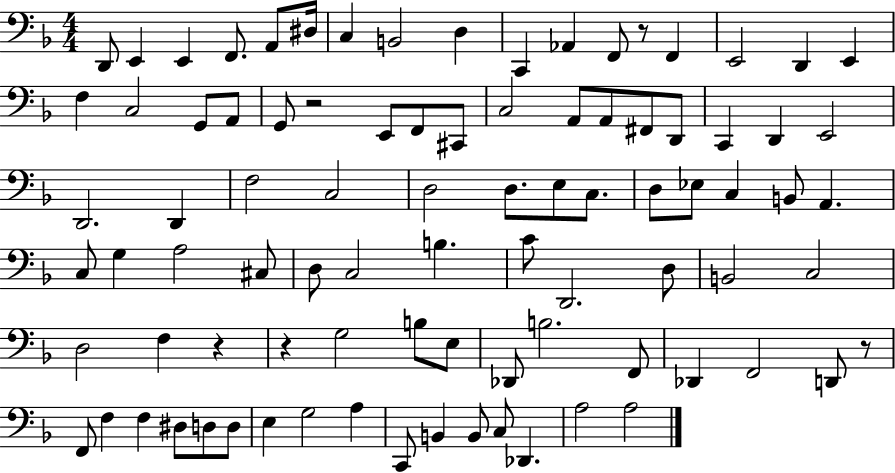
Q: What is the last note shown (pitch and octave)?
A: A3